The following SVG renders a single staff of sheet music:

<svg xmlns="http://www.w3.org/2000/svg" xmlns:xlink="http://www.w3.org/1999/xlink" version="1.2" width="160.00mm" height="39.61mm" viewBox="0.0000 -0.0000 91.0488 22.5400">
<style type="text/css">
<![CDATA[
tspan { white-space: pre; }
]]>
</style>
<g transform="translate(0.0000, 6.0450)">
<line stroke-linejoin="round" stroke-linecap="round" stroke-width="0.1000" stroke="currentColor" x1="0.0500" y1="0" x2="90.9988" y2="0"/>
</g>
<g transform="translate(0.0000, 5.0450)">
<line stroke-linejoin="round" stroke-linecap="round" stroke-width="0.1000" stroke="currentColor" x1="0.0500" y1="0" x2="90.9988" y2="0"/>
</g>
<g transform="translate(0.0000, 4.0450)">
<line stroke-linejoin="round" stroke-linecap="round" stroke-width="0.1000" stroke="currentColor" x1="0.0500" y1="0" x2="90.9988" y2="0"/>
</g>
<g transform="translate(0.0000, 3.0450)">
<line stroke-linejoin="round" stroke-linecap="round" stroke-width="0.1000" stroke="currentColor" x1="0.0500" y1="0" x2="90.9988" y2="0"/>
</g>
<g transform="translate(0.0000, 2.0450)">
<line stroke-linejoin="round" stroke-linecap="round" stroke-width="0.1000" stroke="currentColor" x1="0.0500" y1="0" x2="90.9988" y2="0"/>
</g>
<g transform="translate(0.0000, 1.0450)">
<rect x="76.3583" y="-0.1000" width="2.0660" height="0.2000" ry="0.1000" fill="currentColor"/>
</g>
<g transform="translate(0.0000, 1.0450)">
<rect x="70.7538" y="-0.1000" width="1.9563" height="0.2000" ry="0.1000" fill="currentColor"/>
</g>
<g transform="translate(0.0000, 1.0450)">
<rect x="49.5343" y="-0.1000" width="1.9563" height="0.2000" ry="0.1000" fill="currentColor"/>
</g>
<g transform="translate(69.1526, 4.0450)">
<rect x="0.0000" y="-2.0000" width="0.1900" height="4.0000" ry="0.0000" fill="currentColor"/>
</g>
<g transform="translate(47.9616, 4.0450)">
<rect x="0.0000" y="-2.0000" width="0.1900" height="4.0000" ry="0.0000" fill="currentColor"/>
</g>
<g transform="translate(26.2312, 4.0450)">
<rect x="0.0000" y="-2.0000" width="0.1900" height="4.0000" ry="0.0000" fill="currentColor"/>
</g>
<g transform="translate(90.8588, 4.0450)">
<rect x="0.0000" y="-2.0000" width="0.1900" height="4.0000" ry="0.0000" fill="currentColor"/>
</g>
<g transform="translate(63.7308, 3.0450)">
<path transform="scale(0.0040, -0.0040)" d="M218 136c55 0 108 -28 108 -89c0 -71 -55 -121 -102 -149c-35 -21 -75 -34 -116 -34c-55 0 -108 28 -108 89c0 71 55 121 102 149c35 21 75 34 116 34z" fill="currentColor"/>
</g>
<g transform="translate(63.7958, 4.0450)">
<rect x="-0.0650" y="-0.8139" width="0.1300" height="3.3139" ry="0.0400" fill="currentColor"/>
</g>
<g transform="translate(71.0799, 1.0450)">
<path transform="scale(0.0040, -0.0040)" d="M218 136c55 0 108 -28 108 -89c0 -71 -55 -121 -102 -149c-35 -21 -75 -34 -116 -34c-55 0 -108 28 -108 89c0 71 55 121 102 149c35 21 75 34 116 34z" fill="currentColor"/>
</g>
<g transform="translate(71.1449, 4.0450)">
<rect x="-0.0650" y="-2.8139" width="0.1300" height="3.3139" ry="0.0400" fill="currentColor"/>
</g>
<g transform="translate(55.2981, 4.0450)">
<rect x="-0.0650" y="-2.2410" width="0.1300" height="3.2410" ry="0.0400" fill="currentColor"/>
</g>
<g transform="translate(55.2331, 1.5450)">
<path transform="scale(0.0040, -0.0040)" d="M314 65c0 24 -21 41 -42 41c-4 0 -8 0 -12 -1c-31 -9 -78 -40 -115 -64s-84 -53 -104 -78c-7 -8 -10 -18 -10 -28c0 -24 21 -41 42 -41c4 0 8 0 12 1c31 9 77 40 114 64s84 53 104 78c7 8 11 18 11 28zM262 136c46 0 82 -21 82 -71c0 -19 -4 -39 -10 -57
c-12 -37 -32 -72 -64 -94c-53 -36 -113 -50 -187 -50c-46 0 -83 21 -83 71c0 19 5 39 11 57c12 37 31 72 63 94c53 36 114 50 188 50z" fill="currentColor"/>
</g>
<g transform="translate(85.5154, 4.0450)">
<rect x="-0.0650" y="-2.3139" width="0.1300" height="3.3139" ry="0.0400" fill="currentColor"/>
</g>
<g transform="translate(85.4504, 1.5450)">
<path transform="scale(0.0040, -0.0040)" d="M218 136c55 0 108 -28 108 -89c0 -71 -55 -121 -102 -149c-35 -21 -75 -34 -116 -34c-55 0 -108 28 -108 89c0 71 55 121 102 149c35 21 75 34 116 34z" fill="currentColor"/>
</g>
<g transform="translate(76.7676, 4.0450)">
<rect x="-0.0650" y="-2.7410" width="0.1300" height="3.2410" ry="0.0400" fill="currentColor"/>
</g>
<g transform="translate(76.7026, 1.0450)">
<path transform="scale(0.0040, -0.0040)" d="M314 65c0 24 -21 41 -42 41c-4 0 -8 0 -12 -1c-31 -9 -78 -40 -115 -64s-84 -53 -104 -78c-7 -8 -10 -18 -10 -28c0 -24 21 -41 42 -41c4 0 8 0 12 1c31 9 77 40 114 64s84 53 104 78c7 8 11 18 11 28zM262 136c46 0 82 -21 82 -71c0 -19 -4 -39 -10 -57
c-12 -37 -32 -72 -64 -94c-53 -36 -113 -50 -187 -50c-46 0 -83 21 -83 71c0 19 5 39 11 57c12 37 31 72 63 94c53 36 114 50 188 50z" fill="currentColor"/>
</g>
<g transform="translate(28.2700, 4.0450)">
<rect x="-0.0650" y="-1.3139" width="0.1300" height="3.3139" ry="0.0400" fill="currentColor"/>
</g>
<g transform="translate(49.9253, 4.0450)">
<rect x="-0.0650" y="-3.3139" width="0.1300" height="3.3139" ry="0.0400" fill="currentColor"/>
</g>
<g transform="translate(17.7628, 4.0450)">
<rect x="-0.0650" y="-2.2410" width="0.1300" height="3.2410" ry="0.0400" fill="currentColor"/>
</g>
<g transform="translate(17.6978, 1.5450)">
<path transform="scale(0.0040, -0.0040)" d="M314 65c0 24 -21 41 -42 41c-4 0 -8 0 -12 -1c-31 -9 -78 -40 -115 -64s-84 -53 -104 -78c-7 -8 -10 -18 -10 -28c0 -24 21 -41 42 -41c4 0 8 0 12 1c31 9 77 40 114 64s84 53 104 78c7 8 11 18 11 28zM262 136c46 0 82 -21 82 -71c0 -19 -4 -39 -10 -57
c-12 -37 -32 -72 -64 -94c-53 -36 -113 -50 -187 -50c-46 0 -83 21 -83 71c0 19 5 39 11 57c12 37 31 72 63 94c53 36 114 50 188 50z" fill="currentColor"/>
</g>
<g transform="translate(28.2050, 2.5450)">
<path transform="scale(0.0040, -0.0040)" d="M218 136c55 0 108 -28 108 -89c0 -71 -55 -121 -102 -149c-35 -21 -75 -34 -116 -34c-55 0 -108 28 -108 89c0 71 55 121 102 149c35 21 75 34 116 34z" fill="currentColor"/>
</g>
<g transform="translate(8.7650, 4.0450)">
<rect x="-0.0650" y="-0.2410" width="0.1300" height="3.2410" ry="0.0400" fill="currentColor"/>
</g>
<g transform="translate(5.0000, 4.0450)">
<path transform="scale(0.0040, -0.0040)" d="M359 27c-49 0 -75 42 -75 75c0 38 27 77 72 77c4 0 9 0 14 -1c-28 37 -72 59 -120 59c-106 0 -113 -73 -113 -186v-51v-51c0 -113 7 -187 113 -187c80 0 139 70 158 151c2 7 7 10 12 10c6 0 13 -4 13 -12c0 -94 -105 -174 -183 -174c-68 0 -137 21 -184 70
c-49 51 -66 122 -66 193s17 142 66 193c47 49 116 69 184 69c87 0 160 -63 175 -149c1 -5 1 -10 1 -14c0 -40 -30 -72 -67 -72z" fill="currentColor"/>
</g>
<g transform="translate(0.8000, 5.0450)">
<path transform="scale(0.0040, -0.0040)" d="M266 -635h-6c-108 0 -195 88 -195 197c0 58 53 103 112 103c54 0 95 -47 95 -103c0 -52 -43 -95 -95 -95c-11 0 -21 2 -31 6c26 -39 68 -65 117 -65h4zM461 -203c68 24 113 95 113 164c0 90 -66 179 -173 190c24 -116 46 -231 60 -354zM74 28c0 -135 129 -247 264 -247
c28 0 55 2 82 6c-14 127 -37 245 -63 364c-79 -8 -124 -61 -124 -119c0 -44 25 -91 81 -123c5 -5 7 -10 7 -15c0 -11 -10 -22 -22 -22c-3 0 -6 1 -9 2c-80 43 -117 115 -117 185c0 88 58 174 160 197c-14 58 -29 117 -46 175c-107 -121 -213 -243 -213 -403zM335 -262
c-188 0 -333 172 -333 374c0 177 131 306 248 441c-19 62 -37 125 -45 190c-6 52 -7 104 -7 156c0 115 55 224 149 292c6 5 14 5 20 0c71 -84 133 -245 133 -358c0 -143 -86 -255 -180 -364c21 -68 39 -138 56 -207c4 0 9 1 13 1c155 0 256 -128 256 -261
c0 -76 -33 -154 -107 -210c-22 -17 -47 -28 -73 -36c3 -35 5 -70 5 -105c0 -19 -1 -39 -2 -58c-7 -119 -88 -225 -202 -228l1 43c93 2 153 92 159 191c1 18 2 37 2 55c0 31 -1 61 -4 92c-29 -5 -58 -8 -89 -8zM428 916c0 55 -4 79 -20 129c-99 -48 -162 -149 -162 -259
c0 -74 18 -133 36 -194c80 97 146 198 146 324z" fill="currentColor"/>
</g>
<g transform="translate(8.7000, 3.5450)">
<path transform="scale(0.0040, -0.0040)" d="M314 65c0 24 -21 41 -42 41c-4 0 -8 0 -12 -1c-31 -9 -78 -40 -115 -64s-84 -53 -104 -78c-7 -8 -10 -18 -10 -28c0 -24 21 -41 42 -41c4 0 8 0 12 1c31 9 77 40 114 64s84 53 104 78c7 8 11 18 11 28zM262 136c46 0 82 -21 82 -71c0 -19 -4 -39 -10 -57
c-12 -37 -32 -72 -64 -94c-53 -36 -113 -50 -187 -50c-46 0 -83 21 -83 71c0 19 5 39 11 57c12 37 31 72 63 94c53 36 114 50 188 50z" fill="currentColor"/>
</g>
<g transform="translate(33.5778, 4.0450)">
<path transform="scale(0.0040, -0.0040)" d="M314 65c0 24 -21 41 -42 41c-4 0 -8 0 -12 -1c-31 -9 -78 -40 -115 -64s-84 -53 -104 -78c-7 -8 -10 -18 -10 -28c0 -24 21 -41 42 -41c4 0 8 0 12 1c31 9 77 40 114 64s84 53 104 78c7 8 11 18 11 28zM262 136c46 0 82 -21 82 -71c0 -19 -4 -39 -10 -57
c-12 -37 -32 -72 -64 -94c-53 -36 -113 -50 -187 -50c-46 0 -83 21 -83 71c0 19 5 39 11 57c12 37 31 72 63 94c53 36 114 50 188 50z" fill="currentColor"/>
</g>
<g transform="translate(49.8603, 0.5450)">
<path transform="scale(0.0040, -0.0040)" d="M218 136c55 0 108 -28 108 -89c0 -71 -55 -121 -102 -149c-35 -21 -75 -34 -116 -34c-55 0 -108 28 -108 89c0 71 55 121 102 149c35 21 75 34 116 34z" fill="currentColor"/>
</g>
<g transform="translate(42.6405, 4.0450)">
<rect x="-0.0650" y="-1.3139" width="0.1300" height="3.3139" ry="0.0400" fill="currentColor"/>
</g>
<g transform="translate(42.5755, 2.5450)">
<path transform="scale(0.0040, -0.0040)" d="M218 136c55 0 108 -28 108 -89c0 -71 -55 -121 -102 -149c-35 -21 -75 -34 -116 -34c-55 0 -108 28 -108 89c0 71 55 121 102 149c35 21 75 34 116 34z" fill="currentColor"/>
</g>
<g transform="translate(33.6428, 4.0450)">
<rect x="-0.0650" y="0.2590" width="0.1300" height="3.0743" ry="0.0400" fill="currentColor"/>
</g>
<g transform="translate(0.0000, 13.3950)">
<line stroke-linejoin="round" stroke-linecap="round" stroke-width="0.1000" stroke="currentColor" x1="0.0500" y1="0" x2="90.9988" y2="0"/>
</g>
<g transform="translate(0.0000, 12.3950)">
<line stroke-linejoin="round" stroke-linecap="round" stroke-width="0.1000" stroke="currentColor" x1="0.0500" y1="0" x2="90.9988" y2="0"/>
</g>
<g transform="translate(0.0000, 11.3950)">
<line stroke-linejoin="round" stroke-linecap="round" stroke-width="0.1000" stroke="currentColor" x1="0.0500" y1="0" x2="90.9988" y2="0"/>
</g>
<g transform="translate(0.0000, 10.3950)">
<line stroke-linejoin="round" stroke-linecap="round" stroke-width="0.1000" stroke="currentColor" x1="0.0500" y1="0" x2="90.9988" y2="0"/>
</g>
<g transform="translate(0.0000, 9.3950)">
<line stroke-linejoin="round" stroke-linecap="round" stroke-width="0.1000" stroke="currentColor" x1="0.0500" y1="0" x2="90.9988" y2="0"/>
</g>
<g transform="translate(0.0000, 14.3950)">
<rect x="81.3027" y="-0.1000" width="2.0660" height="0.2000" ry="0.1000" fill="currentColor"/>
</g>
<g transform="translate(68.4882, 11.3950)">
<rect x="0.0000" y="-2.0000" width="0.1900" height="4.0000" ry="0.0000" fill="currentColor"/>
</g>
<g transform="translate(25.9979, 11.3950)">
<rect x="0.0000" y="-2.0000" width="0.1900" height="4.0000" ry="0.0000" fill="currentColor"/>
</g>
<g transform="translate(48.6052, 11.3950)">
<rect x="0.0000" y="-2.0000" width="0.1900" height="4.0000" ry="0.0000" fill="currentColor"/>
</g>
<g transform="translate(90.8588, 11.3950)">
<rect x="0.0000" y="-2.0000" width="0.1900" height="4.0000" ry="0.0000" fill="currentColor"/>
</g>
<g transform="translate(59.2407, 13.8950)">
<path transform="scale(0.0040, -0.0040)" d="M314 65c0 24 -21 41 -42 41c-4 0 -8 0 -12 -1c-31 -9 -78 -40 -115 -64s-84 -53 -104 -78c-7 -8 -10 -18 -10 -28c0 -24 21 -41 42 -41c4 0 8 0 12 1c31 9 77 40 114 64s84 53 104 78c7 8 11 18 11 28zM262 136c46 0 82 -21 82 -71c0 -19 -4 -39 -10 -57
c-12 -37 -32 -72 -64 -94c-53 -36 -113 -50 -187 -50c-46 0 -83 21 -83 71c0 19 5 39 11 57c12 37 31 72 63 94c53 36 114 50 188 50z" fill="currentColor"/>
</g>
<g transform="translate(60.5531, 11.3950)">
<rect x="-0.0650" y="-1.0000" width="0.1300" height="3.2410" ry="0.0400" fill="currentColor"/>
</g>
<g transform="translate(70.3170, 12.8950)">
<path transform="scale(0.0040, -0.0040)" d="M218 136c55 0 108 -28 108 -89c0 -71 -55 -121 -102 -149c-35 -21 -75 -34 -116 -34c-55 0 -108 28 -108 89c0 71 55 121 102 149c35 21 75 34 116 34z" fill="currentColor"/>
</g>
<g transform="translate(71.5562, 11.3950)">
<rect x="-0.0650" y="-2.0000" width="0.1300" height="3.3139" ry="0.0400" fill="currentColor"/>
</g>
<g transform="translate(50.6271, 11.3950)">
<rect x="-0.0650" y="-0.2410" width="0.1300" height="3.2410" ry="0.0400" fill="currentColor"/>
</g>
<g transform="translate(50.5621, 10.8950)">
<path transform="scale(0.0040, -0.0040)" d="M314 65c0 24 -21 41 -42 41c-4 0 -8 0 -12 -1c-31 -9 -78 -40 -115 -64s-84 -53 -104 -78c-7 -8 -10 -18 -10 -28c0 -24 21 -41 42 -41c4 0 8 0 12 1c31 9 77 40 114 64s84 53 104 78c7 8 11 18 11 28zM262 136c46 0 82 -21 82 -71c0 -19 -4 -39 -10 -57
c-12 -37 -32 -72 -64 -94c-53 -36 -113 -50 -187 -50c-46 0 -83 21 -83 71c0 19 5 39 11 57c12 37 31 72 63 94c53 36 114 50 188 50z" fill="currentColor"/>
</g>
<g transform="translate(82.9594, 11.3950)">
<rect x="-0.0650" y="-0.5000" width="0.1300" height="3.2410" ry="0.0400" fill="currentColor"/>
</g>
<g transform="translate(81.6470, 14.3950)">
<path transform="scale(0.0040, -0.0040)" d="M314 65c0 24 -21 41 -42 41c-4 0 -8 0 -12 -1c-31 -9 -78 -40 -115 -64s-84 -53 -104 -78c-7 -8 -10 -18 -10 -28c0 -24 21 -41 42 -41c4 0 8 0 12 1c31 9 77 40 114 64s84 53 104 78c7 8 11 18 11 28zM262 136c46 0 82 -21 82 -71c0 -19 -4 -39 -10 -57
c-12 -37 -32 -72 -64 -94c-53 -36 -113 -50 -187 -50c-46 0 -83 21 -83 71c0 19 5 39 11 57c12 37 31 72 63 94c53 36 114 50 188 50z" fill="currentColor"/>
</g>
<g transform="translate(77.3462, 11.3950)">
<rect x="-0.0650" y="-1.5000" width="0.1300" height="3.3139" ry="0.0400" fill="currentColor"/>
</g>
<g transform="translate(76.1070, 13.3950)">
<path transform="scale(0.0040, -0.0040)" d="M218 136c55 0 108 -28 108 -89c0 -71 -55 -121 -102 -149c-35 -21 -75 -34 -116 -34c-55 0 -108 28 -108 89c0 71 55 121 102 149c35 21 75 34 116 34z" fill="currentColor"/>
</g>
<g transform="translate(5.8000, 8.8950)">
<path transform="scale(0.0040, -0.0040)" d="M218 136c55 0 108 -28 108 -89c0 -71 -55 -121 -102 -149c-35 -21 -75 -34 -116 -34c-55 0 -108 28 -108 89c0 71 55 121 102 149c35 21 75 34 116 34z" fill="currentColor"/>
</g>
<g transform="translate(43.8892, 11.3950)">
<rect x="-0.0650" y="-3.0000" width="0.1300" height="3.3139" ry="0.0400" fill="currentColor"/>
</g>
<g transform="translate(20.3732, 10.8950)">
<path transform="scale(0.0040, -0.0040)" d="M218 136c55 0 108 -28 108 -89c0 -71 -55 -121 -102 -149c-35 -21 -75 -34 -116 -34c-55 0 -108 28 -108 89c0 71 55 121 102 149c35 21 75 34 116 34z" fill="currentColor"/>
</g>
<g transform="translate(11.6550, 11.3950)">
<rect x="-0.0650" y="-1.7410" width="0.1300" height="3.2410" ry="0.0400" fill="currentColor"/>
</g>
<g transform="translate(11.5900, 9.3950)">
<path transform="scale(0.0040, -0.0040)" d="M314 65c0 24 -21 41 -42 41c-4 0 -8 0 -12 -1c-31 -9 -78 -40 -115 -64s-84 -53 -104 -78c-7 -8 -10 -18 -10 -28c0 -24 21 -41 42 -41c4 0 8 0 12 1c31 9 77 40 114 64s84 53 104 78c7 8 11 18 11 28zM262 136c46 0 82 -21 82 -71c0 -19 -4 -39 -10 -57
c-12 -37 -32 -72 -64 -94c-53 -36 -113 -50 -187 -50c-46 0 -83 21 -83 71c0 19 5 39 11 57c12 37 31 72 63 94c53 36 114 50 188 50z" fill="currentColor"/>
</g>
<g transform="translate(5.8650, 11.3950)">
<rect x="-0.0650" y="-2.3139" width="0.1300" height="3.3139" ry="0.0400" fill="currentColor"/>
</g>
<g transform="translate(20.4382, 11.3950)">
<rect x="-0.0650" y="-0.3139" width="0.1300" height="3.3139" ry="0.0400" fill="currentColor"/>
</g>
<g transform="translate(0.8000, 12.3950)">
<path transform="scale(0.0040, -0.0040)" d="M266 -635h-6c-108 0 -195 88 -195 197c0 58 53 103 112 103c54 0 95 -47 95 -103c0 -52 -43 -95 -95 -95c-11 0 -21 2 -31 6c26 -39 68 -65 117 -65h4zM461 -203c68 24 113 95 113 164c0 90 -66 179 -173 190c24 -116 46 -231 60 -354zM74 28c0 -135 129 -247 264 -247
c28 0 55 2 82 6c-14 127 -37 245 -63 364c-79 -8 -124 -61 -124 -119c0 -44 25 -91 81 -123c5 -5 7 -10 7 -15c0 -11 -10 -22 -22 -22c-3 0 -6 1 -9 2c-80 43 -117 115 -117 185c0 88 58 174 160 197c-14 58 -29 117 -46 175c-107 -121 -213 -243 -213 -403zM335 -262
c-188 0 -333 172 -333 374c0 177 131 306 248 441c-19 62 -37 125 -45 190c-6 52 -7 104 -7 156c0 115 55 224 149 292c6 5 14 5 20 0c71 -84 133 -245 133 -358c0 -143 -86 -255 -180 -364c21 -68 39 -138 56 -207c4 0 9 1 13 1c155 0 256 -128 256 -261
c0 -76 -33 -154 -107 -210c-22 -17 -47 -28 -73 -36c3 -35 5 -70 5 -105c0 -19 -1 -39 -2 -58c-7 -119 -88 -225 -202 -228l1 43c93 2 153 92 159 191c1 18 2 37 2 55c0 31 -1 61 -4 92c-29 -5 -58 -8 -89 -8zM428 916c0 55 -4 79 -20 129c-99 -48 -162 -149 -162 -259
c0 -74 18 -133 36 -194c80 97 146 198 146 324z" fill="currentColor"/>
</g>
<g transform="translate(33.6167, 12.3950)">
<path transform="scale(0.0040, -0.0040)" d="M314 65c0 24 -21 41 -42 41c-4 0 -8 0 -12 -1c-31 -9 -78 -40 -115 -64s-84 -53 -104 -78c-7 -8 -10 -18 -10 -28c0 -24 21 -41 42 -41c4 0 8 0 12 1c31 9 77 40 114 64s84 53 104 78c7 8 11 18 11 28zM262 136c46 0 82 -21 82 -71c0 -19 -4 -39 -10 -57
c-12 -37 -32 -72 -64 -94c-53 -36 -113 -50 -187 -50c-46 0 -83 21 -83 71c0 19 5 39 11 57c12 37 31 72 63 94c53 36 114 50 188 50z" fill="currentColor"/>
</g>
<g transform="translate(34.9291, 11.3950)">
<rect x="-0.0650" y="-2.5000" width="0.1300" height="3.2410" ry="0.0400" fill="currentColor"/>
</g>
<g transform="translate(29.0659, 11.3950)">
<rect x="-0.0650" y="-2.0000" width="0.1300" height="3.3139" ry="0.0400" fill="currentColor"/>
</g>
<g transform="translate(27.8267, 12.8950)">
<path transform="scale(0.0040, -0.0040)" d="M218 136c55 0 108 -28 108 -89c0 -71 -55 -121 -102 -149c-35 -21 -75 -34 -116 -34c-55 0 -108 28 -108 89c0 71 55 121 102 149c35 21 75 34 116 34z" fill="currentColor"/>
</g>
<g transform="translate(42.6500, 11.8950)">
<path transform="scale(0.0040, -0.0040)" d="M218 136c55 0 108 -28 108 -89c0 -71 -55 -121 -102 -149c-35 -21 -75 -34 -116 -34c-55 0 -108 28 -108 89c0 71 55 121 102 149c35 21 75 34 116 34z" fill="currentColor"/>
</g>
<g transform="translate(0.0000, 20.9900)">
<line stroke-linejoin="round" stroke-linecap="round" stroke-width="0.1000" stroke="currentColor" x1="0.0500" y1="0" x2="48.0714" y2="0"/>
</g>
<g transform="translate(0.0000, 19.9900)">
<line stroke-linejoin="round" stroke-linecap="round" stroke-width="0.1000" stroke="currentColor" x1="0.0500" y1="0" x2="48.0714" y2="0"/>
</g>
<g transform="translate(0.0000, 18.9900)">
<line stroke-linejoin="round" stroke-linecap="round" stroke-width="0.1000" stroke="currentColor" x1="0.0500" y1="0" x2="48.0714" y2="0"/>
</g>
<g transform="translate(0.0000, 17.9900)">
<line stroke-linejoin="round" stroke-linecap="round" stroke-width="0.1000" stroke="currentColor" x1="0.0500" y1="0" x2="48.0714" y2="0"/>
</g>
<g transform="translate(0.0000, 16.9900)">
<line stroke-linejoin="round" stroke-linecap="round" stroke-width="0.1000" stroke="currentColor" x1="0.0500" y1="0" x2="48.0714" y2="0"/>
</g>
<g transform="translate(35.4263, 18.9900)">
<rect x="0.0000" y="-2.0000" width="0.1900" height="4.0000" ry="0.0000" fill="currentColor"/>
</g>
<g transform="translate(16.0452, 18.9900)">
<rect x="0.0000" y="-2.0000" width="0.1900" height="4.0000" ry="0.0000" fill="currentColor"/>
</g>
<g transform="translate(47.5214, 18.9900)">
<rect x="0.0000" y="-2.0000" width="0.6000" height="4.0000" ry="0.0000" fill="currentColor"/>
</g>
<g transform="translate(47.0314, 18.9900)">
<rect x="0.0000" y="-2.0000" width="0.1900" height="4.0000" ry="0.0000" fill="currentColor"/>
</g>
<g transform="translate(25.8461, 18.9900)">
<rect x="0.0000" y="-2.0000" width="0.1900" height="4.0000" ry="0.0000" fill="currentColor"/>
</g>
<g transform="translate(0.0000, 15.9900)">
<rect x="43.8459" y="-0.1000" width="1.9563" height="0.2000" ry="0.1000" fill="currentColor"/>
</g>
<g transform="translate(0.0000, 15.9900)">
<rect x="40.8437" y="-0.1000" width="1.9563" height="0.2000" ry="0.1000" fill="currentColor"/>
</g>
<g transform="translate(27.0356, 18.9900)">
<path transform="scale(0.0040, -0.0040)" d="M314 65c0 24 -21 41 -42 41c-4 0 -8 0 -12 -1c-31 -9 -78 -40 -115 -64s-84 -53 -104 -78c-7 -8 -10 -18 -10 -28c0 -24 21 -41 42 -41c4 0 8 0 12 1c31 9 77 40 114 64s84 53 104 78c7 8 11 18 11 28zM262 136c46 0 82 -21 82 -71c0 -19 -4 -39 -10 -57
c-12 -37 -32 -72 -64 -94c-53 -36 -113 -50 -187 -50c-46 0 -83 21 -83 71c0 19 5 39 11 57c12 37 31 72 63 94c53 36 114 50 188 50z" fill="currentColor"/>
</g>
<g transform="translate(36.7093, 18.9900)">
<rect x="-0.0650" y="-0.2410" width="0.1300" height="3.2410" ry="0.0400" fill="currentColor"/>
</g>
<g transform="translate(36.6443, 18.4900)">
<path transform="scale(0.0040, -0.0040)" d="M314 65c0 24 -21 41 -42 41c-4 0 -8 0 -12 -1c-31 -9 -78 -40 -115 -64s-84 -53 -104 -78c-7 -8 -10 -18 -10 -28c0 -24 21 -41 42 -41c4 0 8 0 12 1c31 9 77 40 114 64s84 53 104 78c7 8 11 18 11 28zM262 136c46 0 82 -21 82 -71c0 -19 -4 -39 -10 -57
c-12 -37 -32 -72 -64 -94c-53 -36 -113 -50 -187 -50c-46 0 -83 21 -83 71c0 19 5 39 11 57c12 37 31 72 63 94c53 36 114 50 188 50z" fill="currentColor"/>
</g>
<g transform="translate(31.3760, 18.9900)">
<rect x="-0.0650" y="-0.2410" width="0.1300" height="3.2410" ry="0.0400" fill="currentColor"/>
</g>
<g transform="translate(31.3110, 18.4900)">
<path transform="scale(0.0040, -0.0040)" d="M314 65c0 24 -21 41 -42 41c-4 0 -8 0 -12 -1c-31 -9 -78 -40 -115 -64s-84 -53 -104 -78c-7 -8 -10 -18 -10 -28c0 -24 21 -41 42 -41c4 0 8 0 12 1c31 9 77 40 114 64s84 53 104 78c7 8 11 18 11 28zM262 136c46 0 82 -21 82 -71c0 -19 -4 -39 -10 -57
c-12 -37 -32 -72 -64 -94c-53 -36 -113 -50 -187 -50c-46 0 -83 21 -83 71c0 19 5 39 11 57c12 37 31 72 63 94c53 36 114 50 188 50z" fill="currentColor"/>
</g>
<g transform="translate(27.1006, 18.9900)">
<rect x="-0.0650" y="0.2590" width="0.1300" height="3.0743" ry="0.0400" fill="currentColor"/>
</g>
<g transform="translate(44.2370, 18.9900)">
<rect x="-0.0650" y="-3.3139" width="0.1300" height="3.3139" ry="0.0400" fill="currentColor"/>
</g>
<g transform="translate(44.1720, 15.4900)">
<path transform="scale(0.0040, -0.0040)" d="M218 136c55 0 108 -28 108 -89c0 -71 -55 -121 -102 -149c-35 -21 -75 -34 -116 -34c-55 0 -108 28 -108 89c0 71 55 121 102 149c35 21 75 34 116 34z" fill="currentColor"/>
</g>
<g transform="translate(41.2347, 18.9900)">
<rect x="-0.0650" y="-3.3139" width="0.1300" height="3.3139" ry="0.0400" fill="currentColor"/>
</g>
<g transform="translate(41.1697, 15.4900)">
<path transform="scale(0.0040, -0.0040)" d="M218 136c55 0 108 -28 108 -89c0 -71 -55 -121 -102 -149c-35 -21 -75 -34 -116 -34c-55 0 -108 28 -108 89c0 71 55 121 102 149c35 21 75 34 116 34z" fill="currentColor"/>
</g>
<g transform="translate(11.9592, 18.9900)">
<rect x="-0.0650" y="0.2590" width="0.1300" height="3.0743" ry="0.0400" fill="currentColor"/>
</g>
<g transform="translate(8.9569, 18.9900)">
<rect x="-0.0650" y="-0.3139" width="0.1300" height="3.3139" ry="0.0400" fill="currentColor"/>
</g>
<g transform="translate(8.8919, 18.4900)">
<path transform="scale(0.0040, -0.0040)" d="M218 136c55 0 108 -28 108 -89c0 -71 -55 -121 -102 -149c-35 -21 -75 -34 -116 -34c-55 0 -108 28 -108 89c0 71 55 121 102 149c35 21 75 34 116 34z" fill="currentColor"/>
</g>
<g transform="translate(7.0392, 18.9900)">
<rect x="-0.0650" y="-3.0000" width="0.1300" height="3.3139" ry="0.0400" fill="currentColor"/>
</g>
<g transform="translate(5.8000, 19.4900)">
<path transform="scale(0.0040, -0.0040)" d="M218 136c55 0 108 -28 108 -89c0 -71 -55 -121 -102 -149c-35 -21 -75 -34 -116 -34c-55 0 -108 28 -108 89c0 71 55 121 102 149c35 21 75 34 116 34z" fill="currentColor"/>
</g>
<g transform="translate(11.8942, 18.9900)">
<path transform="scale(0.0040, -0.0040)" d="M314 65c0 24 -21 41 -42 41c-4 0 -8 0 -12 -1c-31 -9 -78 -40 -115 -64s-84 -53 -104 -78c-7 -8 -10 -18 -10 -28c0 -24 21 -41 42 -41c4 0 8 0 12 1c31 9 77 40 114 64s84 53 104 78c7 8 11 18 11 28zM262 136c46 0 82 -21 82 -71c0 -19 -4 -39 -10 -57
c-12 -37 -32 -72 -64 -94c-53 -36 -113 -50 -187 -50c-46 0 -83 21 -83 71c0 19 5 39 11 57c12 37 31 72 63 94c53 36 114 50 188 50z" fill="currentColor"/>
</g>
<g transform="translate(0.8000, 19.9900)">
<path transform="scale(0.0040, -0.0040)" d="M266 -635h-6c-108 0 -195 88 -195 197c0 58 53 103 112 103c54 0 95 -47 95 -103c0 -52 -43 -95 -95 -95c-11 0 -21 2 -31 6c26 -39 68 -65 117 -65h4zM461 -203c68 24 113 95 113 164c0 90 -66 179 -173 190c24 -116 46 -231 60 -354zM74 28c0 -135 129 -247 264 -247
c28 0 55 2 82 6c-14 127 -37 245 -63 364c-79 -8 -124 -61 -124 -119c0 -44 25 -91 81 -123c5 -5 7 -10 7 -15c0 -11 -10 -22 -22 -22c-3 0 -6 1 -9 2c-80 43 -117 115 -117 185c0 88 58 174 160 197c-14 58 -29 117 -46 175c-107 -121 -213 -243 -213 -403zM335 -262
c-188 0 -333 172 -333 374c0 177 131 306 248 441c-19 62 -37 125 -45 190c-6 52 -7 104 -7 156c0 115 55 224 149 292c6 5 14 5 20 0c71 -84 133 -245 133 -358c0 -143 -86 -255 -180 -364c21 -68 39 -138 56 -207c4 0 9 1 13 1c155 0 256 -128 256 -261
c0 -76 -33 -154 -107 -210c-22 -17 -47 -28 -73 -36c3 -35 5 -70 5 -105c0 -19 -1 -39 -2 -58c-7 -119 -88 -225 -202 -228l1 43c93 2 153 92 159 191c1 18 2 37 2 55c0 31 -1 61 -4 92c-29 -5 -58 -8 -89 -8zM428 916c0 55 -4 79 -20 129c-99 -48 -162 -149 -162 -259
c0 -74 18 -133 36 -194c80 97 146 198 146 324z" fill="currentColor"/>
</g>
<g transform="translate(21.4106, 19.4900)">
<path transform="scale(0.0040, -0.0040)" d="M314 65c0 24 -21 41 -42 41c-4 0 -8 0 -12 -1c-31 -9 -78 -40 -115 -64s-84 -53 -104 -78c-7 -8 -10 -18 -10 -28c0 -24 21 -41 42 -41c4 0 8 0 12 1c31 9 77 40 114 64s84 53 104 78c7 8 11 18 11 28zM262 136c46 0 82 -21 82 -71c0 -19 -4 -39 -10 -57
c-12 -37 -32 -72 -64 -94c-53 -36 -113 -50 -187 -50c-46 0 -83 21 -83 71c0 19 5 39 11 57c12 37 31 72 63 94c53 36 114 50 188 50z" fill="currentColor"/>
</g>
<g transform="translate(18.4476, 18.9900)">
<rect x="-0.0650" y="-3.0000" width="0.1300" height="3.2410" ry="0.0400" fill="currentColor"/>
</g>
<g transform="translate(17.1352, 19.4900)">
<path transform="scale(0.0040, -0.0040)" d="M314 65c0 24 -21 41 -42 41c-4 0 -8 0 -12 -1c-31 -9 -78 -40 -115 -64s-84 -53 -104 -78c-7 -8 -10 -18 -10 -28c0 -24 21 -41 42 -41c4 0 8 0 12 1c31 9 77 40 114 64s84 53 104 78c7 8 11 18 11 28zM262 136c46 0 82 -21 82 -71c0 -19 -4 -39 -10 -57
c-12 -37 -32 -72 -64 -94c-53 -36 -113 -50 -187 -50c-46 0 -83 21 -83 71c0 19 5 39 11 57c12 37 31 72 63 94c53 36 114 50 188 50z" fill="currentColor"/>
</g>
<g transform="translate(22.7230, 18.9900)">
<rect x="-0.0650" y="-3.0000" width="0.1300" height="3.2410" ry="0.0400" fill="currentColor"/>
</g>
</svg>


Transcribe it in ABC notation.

X:1
T:
M:C
L:1/8
K:C
c4 g4 | e2 B4 e2 | b2 g4 d2 | a2 a4 g2 |
g2 f4 c2 | F2 G4 A2 | c4 D4 | F2 E2 C4 |
A2 c2 B4 | A4 A4 | B4 c4 | c4 b2 b2 |]